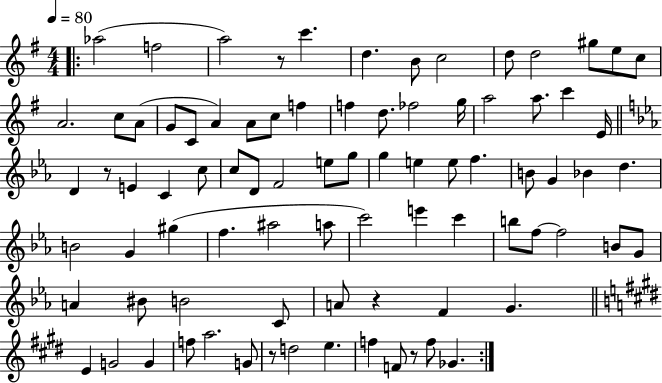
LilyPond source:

{
  \clef treble
  \numericTimeSignature
  \time 4/4
  \key g \major
  \tempo 4 = 80
  \repeat volta 2 { \bar ".|:" aes''2( f''2 | a''2) r8 c'''4. | d''4. b'8 c''2 | d''8 d''2 gis''8 e''8 c''8 | \break a'2. c''8 a'8( | g'8 c'8 a'4) a'8 c''8 f''4 | f''4 d''8. fes''2 g''16 | a''2 a''8. c'''4 e'16 | \break \bar "||" \break \key ees \major d'4 r8 e'4 c'4 c''8 | c''8 d'8 f'2 e''8 g''8 | g''4 e''4 e''8 f''4. | b'8 g'4 bes'4 d''4. | \break b'2 g'4 gis''4( | f''4. ais''2 a''8 | c'''2) e'''4 c'''4 | b''8 f''8~ f''2 b'8 g'8 | \break a'4 bis'8 b'2 c'8 | a'8 r4 f'4 g'4. | \bar "||" \break \key e \major e'4 g'2 g'4 | f''8 a''2. g'8 | r8 d''2 e''4. | f''4 f'8 r8 f''8 ges'4. | \break }
}